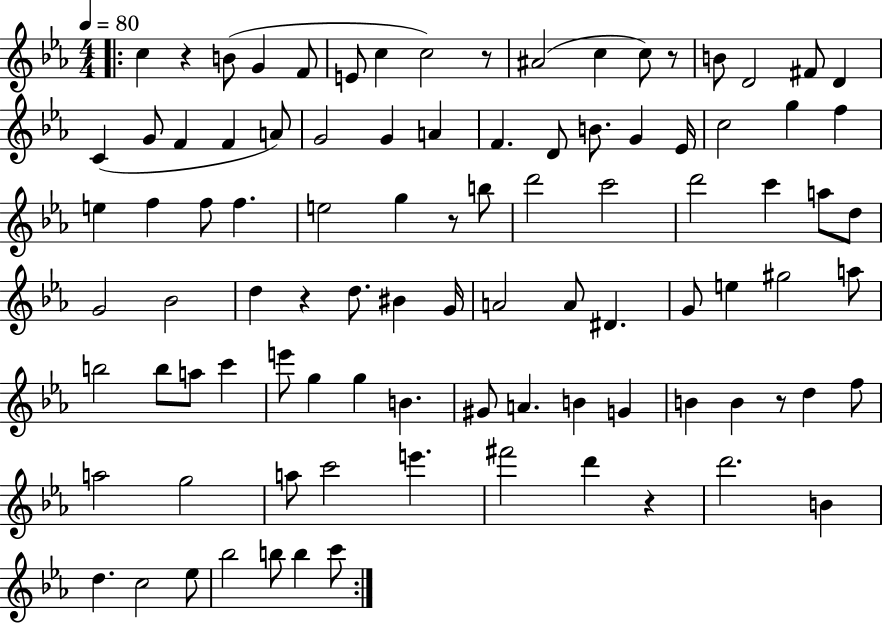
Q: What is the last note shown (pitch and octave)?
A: C6